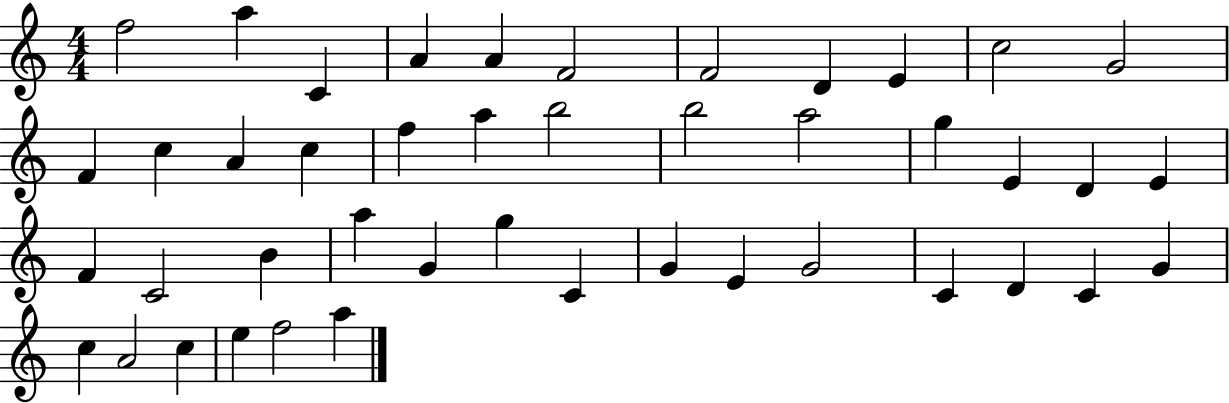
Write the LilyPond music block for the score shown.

{
  \clef treble
  \numericTimeSignature
  \time 4/4
  \key c \major
  f''2 a''4 c'4 | a'4 a'4 f'2 | f'2 d'4 e'4 | c''2 g'2 | \break f'4 c''4 a'4 c''4 | f''4 a''4 b''2 | b''2 a''2 | g''4 e'4 d'4 e'4 | \break f'4 c'2 b'4 | a''4 g'4 g''4 c'4 | g'4 e'4 g'2 | c'4 d'4 c'4 g'4 | \break c''4 a'2 c''4 | e''4 f''2 a''4 | \bar "|."
}